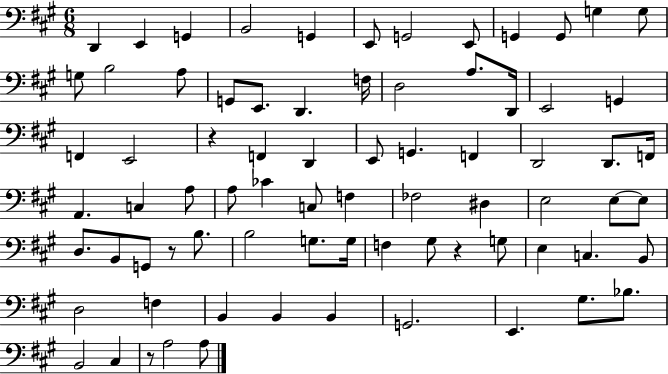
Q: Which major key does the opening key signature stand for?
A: A major